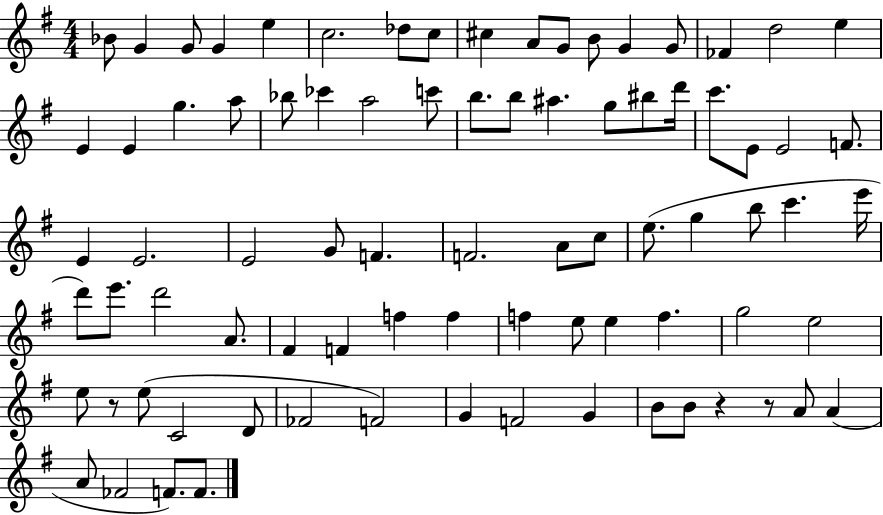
X:1
T:
M:4/4
L:1/8
K:G
_B G2 G G2 e2 | c6 _d c | ^c2 A G B G2 G | _F2 d4 e2 |
E2 E2 g3 a | _b _c'2 a4 =c' | b3/2 b ^a3 g ^b d'/2 | c'3/2 E E4 =F3/2 |
E2 E6 | E4 G =F3 | =F6 A c | (e3/2 g2 b c'3 e'/2 |
d') e'3/2 d'4 A3/2 | F2 =F2 =f2 =f2 | =f2 e e2 =f3 | g4 e4 |
e z (e C4 D | _F4 =F4) | G2 =F4 G2 | B B z2 z A (A2 |
A _F4 =F3/2) =F3/2 |]